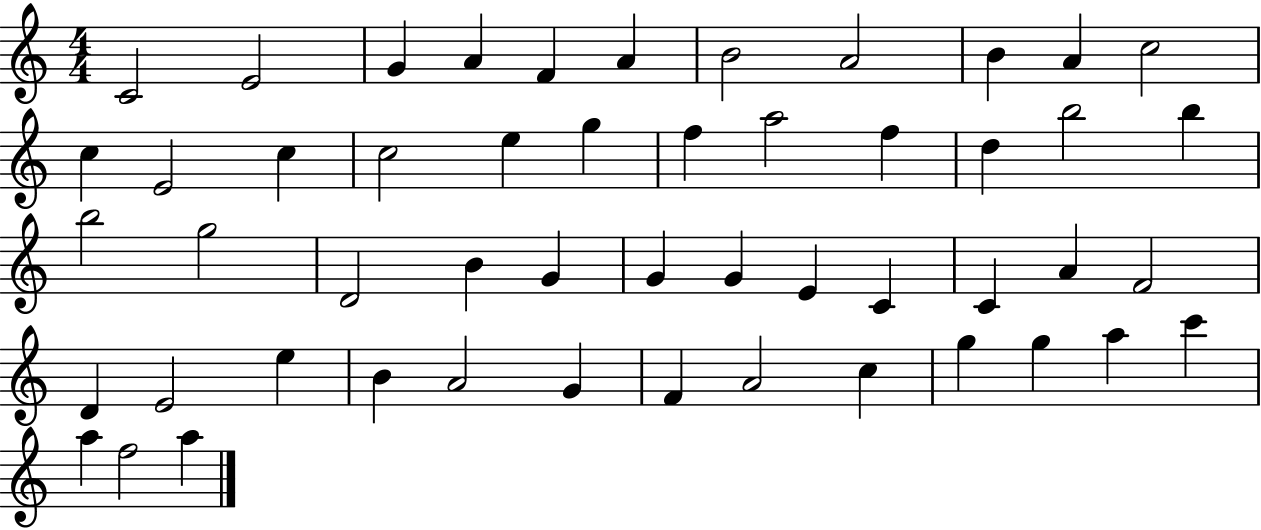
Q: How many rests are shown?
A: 0